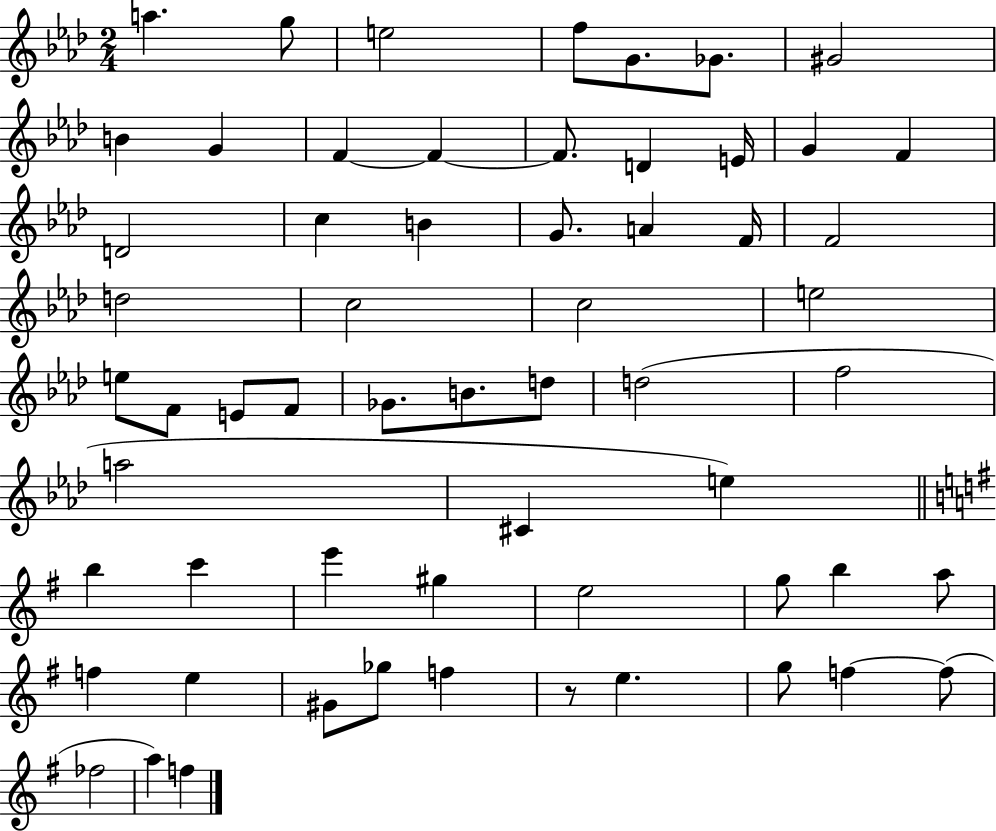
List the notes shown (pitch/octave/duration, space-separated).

A5/q. G5/e E5/h F5/e G4/e. Gb4/e. G#4/h B4/q G4/q F4/q F4/q F4/e. D4/q E4/s G4/q F4/q D4/h C5/q B4/q G4/e. A4/q F4/s F4/h D5/h C5/h C5/h E5/h E5/e F4/e E4/e F4/e Gb4/e. B4/e. D5/e D5/h F5/h A5/h C#4/q E5/q B5/q C6/q E6/q G#5/q E5/h G5/e B5/q A5/e F5/q E5/q G#4/e Gb5/e F5/q R/e E5/q. G5/e F5/q F5/e Fb5/h A5/q F5/q